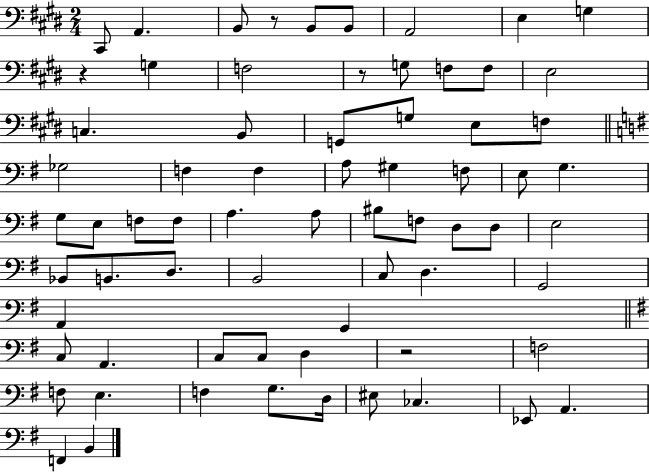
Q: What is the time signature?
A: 2/4